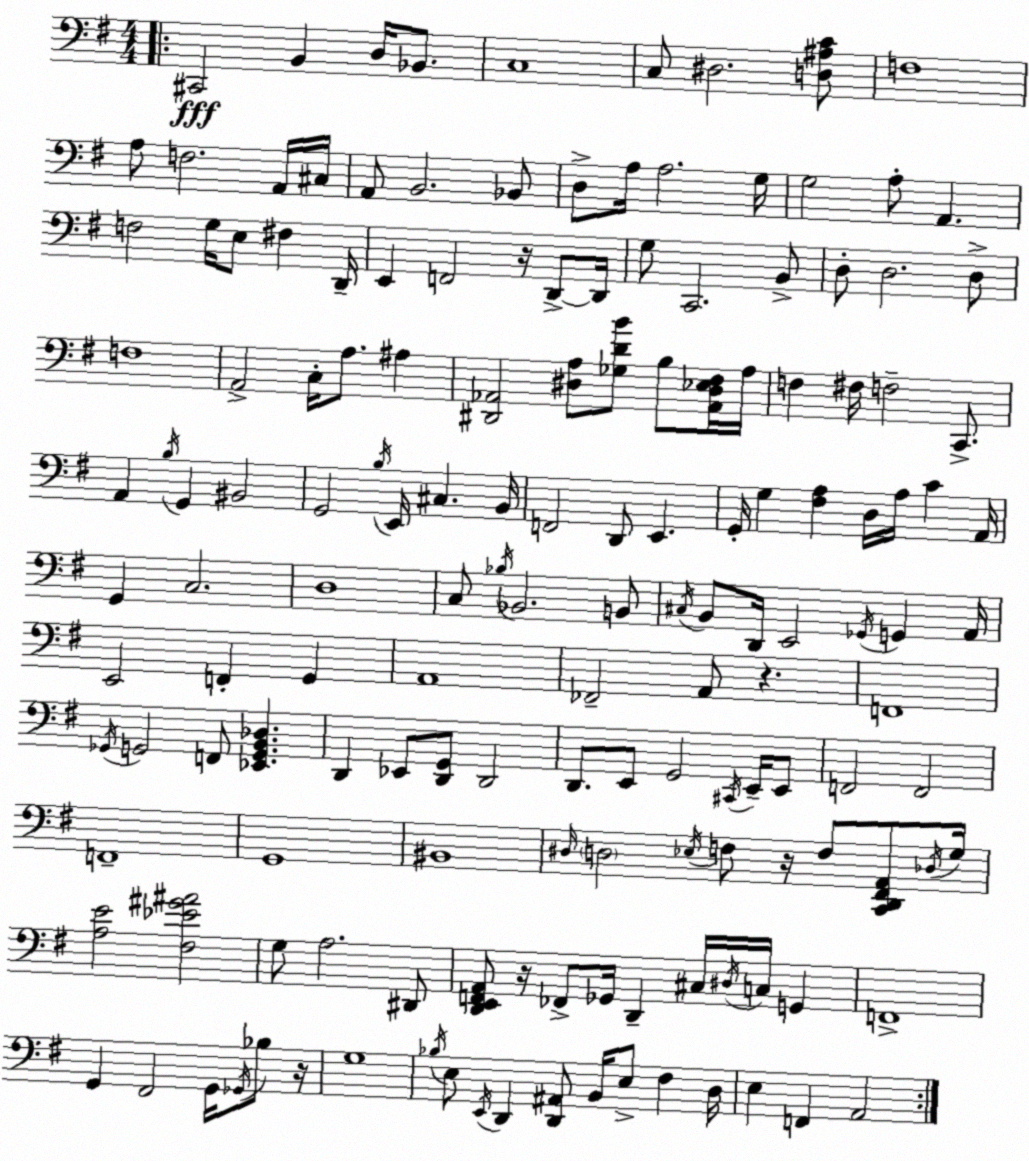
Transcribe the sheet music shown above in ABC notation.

X:1
T:
M:4/4
L:1/8
K:G clef=bass
|: !fff!^C,,4 B,,2 D,/2 _B,,3/2 | C,8 | C, ^D,6 [=D,^A,C] | =F,8 |
A, =F,6 A,,/2 ^C,/2 | A,, B,,6 _B,, | !accent!D, A,/2 A,6 G,/2 | G,4 .A, A,,3 |
=F,4 G,/2 E, ^F,2 !tenuto!D,,/2 | E,,2 =F,,4 z/2 !accent!D,,- D,,/2 | G, C,,6 !accent!B,, | .D, D,6 !accent!D, |
=F,8 | !accent!A,,4 .C,/2 A,3/2 ^A,2 | [^D,,_A,,]4 [^D,=A,] [_G,=DB] B, [_A,,^D,_E,F,]/2 =A,/2 | =F,2 ^F,/2 !tenuto!=F,4 !accent!C,,3/2 |
A,,2 {/B,/2} G,,2 ^B,,4 | G,,4 {/B,/2} E,,/2 ^C,3 B,,/2 | =F,,4 D,, E,,3 | .G,,/2 G,2 [F,A,]2 D,/2 A,/2 C2 A,,/2 |
G,,2 C,6 | D,8 | C, {/_B,/2} _B,,6 =B,, | {/^C,/2} B,, D,,/2 E,,4 {/_G,,/2} =G,,2 A,,/2 |
E,,4 .=F,,2 G,,2 | A,,8 | !tenuto!_F,,4 A,, z3 | =F,,8 |
{/_G,,/2} =G,,4 =F,, [_E,,=G,,B,,_D,]3 | D,,2 _E,, [D,,G,,] D,,4 | D,,3/2 E,, G,,4 {/^C,,/2} !tenuto!E,,/2 E,, | =F,,4 =F,,4 |
!tenuto!=F,,8 | G,,8 | ^B,,8 | {^D,/2} =D,4 {/_E,/2} =F, z/2 =F, [C,,=D,,^F,,A,,] {/_D,/2} G,/2 |
[A,E]4 [F,_E^G^A]4 | G, A,6 ^D,, | [D,,E,,=F,,A,,] z/2 !accent!_F,, _G,,/2 !tenuto!D,,2 ^C,/2 {/^D,/2} =C,/2 =G,,2 | !accent!=F,,8 |
G,,2 F,,4 G,,/2 {/_G,,/2} _B, z/2 | G,8 | {/_B,/2} E, {/E,,/2} D,,2 [D,,^A,,] =B,,/2 !accent!E, F,2 D,/2 | E,2 =F,,2 A,,4 :|